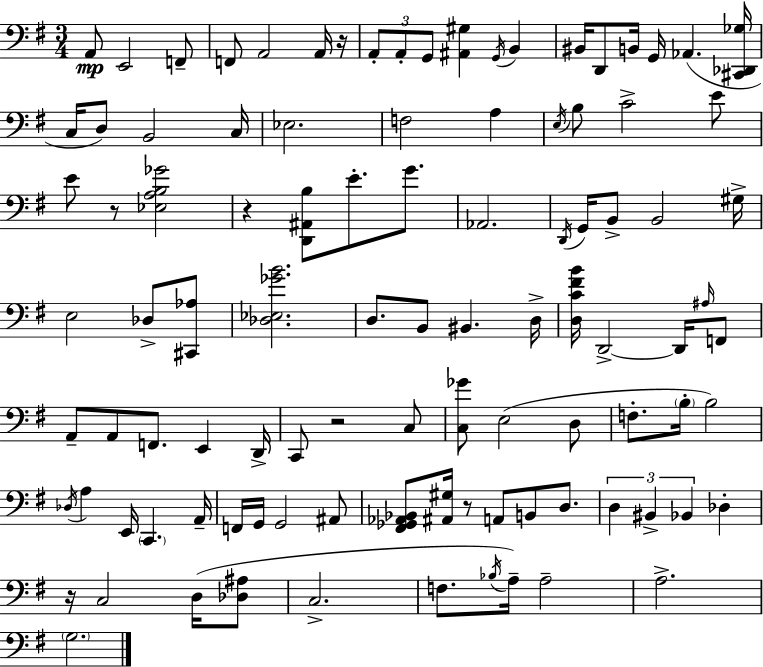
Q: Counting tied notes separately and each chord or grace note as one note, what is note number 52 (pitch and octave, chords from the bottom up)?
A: A#3